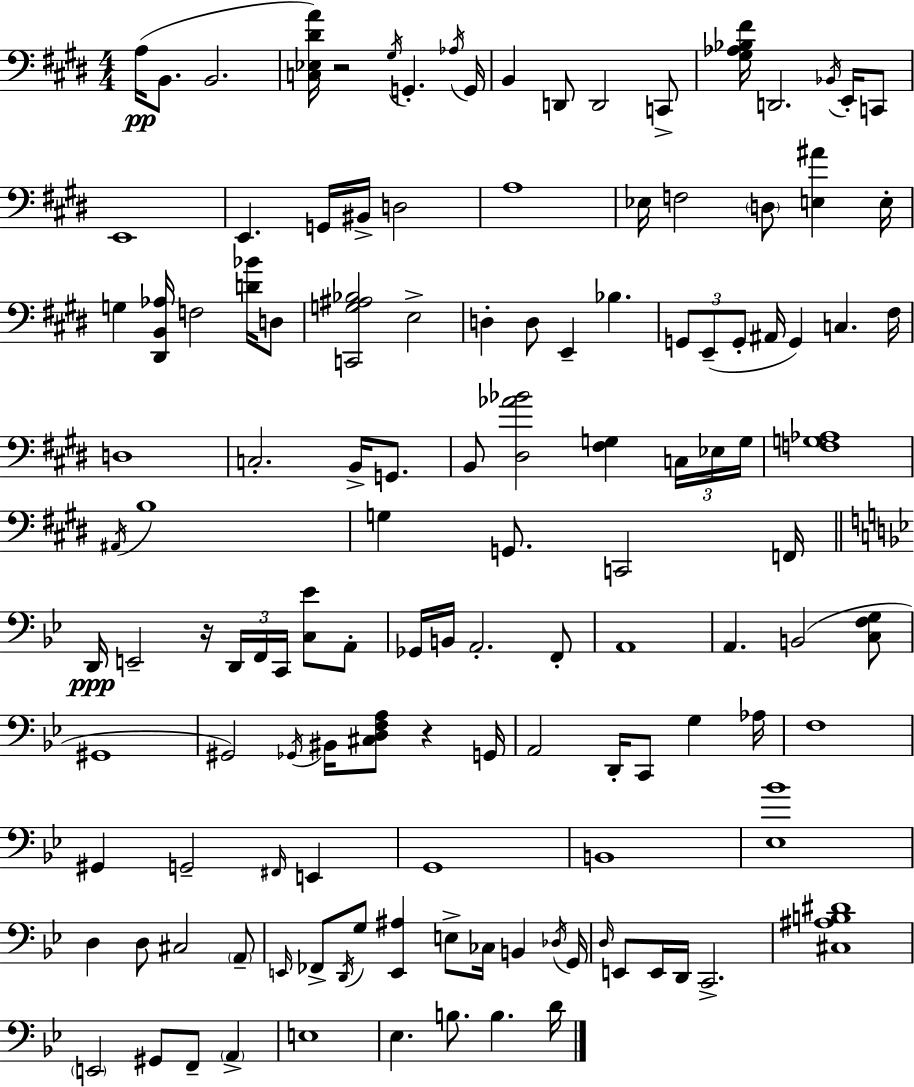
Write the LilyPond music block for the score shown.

{
  \clef bass
  \numericTimeSignature
  \time 4/4
  \key e \major
  a16(\pp b,8. b,2. | <c ees dis' a'>16) r2 \acciaccatura { gis16 } g,4.-. \acciaccatura { aes16 } g,16 | b,4 d,8 d,2 c,8-> | <gis aes bes fis'>16 d,2. \acciaccatura { bes,16 } e,16-. c,8 | \break e,1 | e,4. g,16 bis,16-> d2 | a1 | ees16 f2 \parenthesize d8 <e ais'>4 e16-. | \break g4 <dis, b, aes>16 f2 <d' bes'>16 d8 | <c, g ais bes>2 e2-> | d4-. d8 e,4-- bes4. | \tuplet 3/2 { g,8 e,8--( g,8-. } ais,16 g,4) c4. fis16 | \break d1 | c2.-. b,16-> g,8. | b,8 <dis aes' bes'>2 <fis g>4 \tuplet 3/2 { c16 ees16 g16 } | <f g aes>1 | \break \acciaccatura { ais,16 } b1 | g4 g,8. c,2 f,16 | \bar "||" \break \key bes \major d,16\ppp e,2-- r16 \tuplet 3/2 { d,16 f,16 c,16 } <c ees'>8 a,8-. | ges,16 b,16 a,2.-. f,8-. | a,1 | a,4. b,2( <c f g>8 | \break gis,1 | gis,2) \acciaccatura { ges,16 } bis,16 <cis d f a>8 r4 g,16 | a,2 d,16-. c,8 g4 aes16 | f1 | \break gis,4 g,2-- \grace { fis,16 } e,4 | g,1 | b,1 | <ees bes'>1 | \break d4 d8 cis2 \parenthesize a,8-- | \grace { e,16 } fes,8-> \acciaccatura { d,16 } g8 <e, ais>4 e8-> ces16 b,4 \acciaccatura { des16 } g,16 | \grace { d16 } e,8 e,16 d,16 c,2.-> | <cis ais b dis'>1 | \break \parenthesize e,2 gis,8 f,8-- \parenthesize a,4-> | e1 | ees4. b8. b4. d'16 | \bar "|."
}